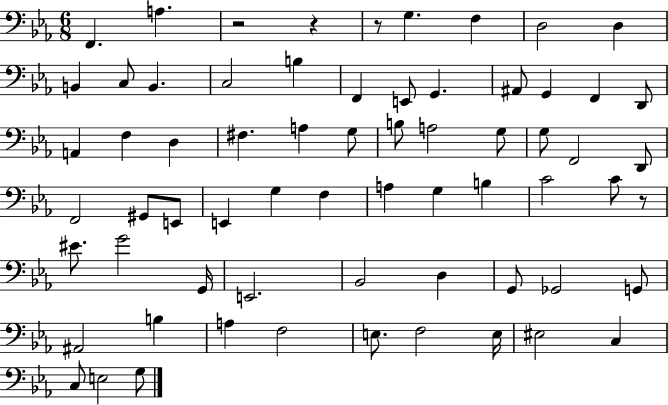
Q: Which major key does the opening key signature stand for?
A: Eb major